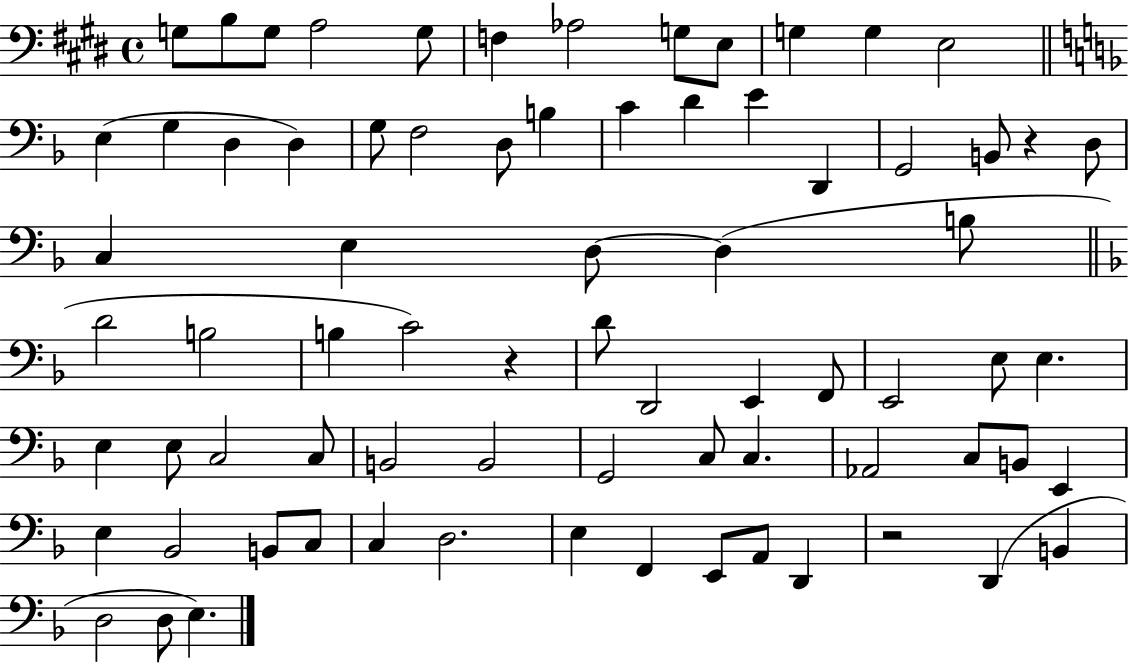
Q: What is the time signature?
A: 4/4